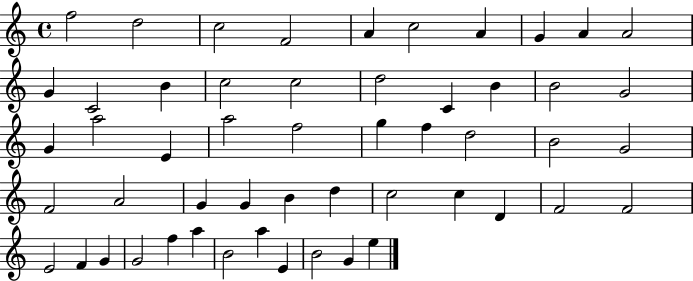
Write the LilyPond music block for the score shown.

{
  \clef treble
  \time 4/4
  \defaultTimeSignature
  \key c \major
  f''2 d''2 | c''2 f'2 | a'4 c''2 a'4 | g'4 a'4 a'2 | \break g'4 c'2 b'4 | c''2 c''2 | d''2 c'4 b'4 | b'2 g'2 | \break g'4 a''2 e'4 | a''2 f''2 | g''4 f''4 d''2 | b'2 g'2 | \break f'2 a'2 | g'4 g'4 b'4 d''4 | c''2 c''4 d'4 | f'2 f'2 | \break e'2 f'4 g'4 | g'2 f''4 a''4 | b'2 a''4 e'4 | b'2 g'4 e''4 | \break \bar "|."
}